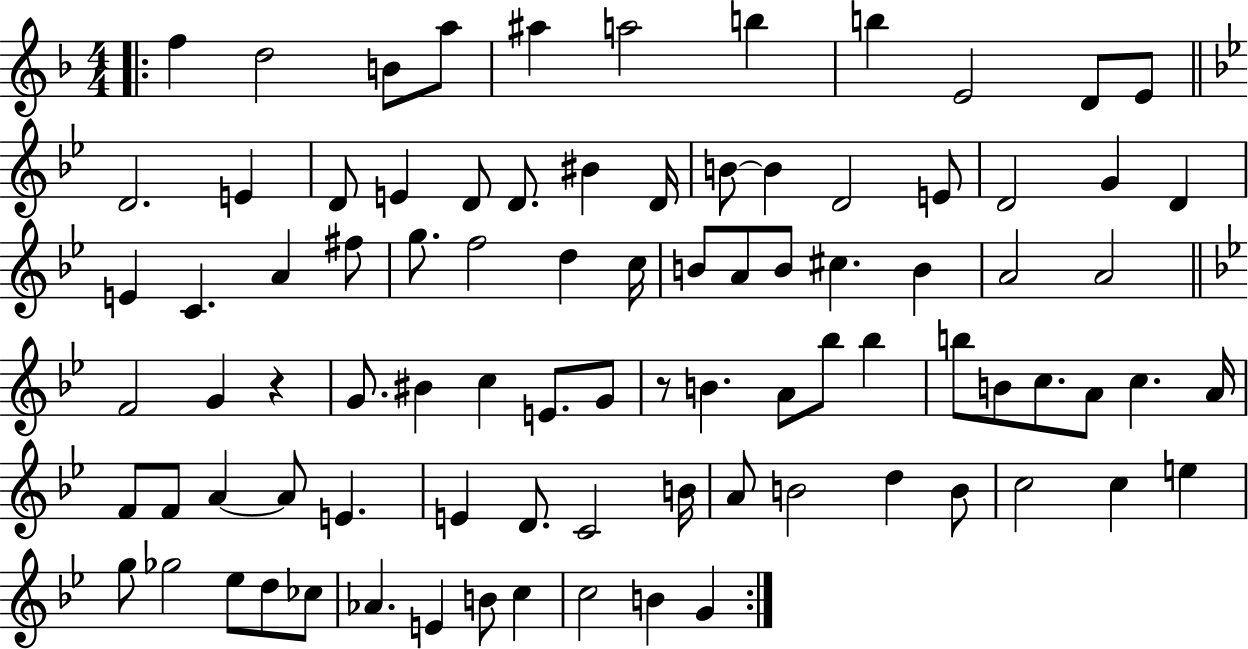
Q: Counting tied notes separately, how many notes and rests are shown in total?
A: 88